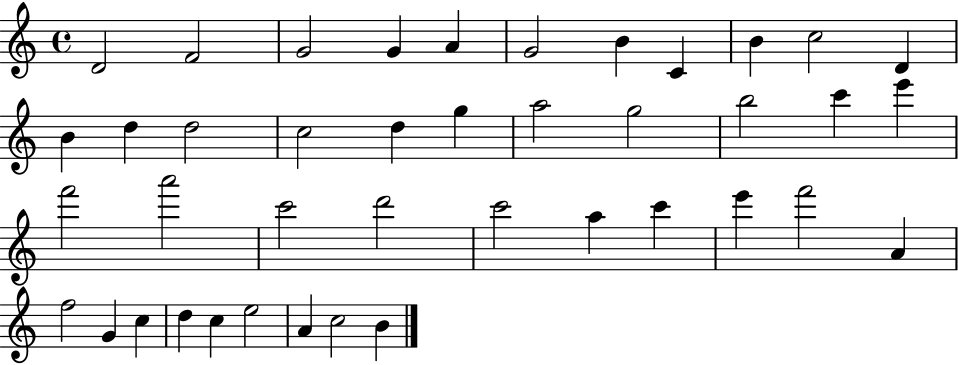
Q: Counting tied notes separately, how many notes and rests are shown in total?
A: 41